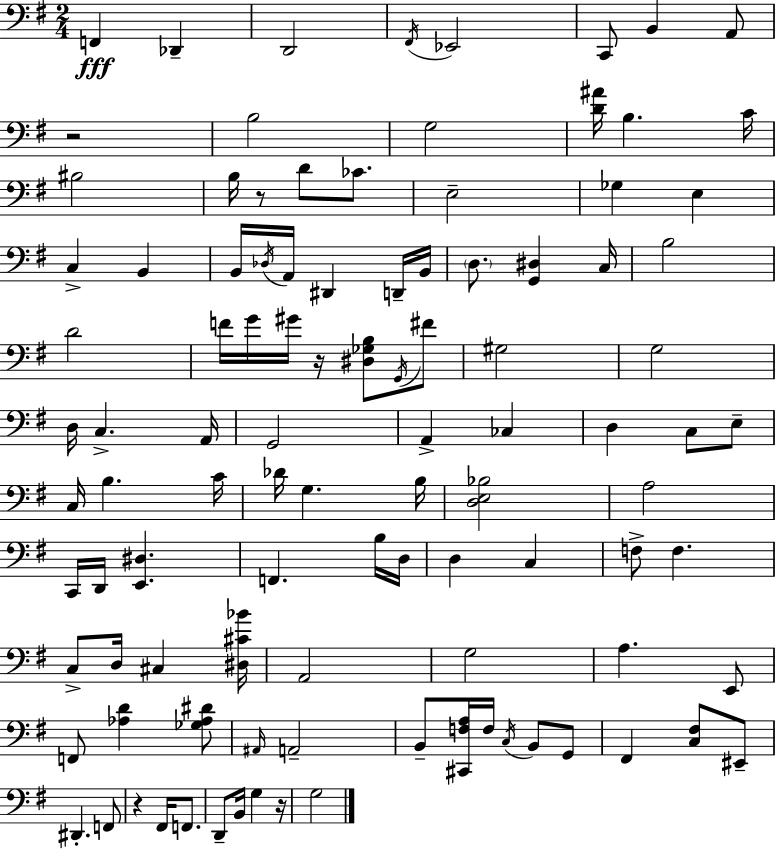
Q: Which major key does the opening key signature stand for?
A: G major